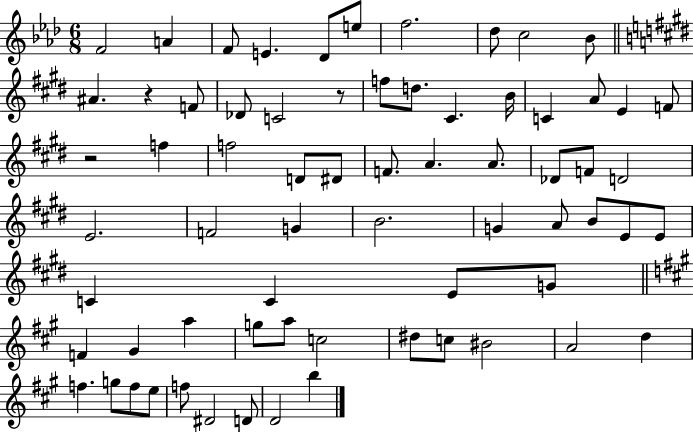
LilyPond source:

{
  \clef treble
  \numericTimeSignature
  \time 6/8
  \key aes \major
  f'2 a'4 | f'8 e'4. des'8 e''8 | f''2. | des''8 c''2 bes'8 | \break \bar "||" \break \key e \major ais'4. r4 f'8 | des'8 c'2 r8 | f''8 d''8. cis'4. b'16 | c'4 a'8 e'4 f'8 | \break r2 f''4 | f''2 d'8 dis'8 | f'8. a'4. a'8. | des'8 f'8 d'2 | \break e'2. | f'2 g'4 | b'2. | g'4 a'8 b'8 e'8 e'8 | \break c'4 c'4 e'8 g'8 | \bar "||" \break \key a \major f'4 gis'4 a''4 | g''8 a''8 c''2 | dis''8 c''8 bis'2 | a'2 d''4 | \break f''4. g''8 f''8 e''8 | f''8 dis'2 d'8 | d'2 b''4 | \bar "|."
}